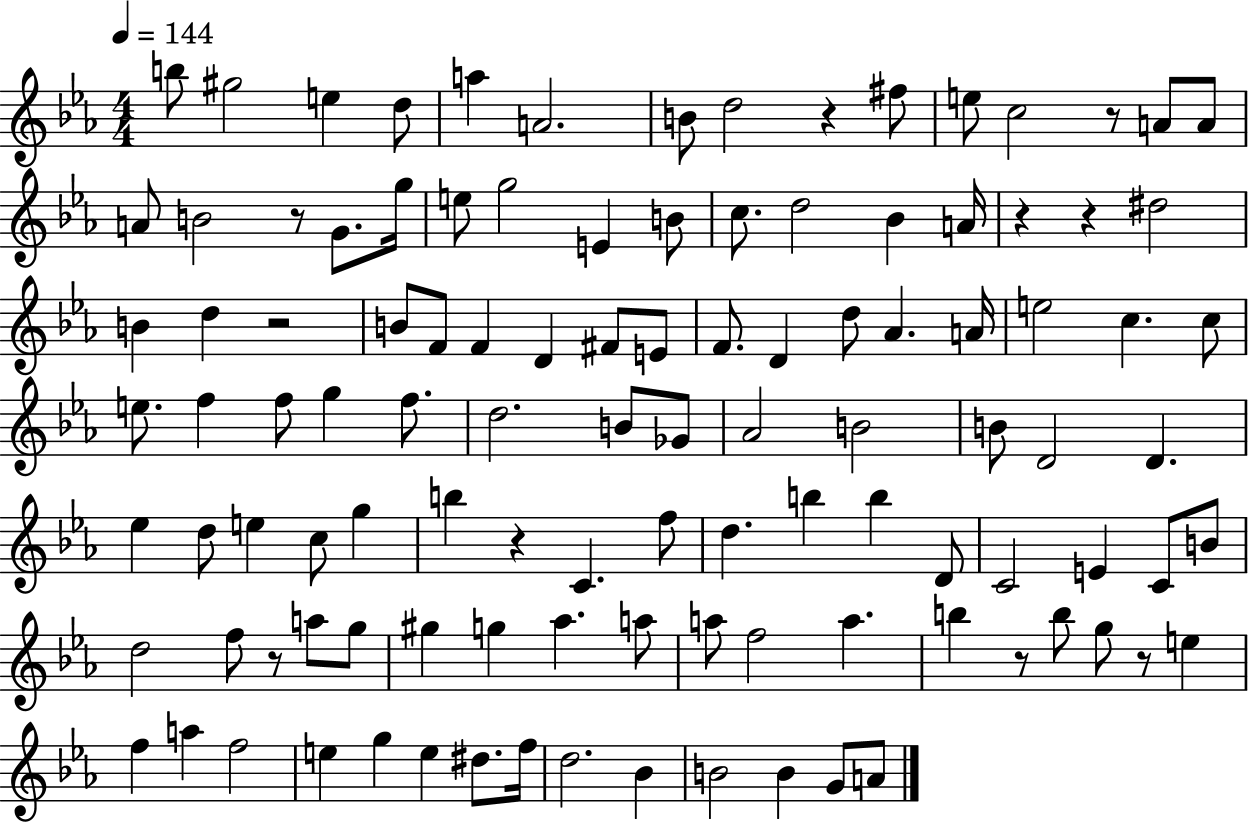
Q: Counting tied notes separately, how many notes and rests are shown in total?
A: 110